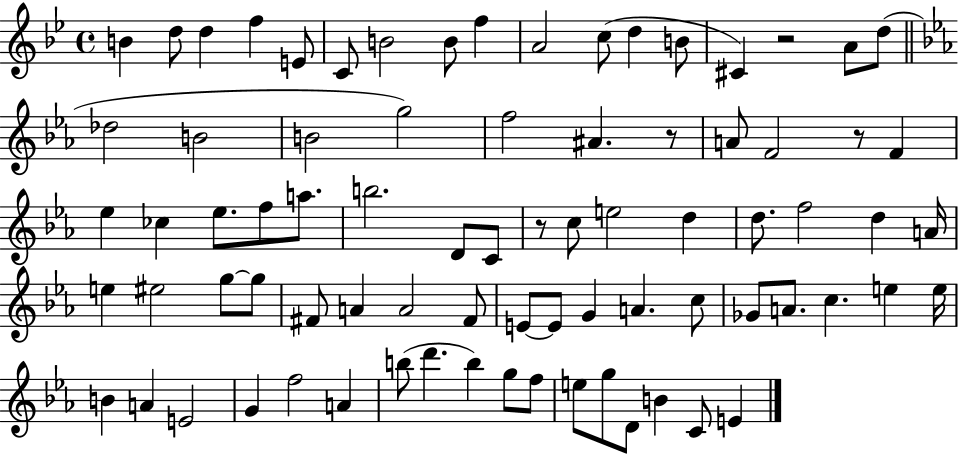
B4/q D5/e D5/q F5/q E4/e C4/e B4/h B4/e F5/q A4/h C5/e D5/q B4/e C#4/q R/h A4/e D5/e Db5/h B4/h B4/h G5/h F5/h A#4/q. R/e A4/e F4/h R/e F4/q Eb5/q Cb5/q Eb5/e. F5/e A5/e. B5/h. D4/e C4/e R/e C5/e E5/h D5/q D5/e. F5/h D5/q A4/s E5/q E#5/h G5/e G5/e F#4/e A4/q A4/h F#4/e E4/e E4/e G4/q A4/q. C5/e Gb4/e A4/e. C5/q. E5/q E5/s B4/q A4/q E4/h G4/q F5/h A4/q B5/e D6/q. B5/q G5/e F5/e E5/e G5/e D4/e B4/q C4/e E4/q